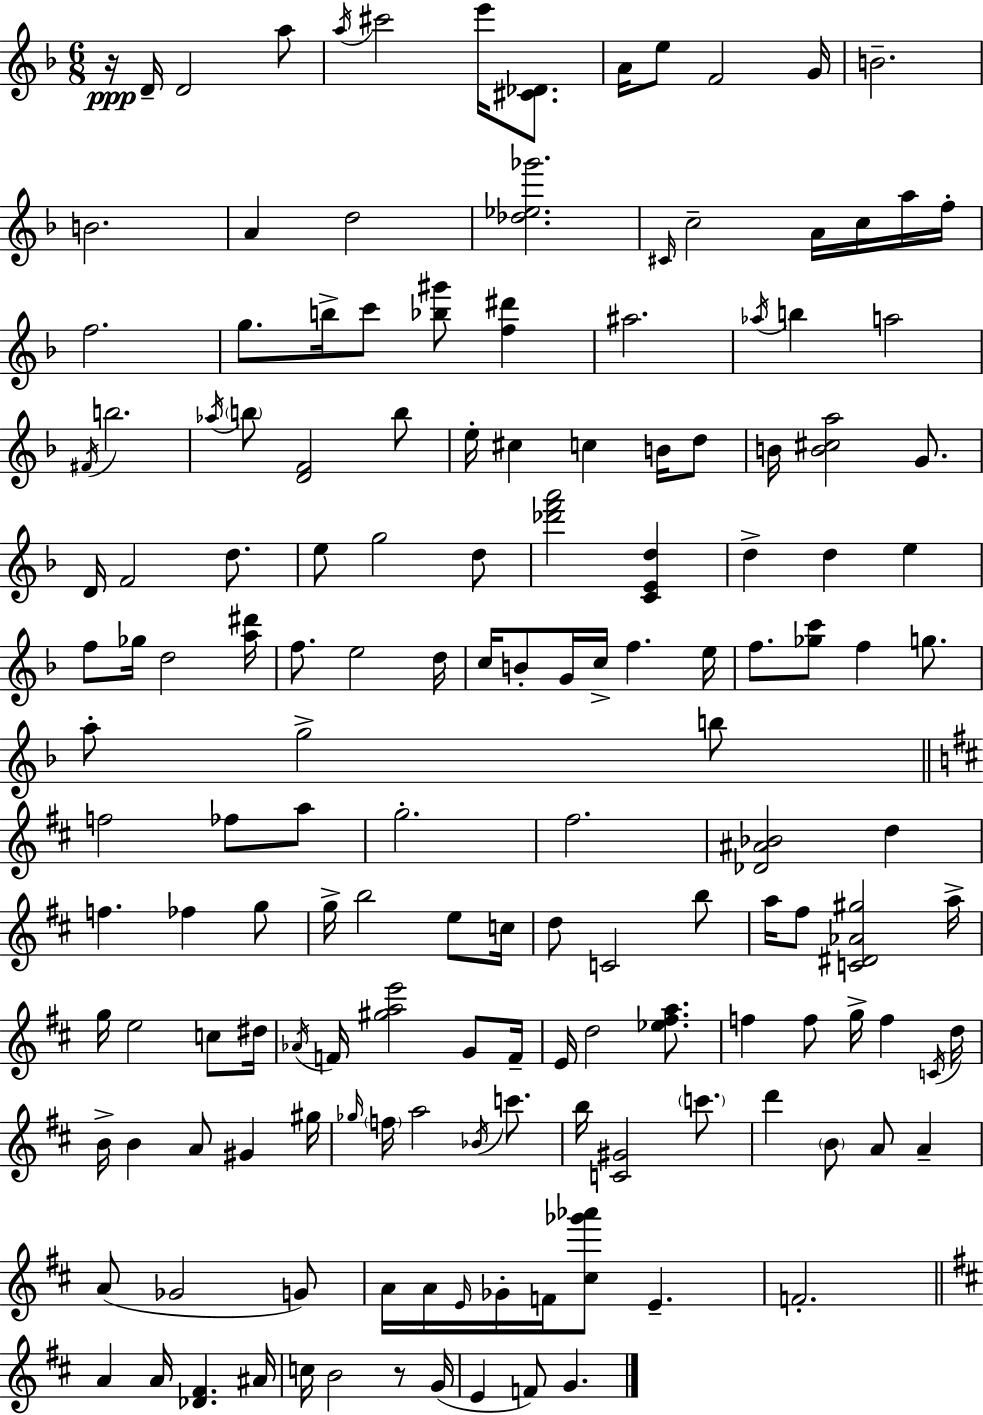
{
  \clef treble
  \numericTimeSignature
  \time 6/8
  \key d \minor
  r16\ppp d'16-- d'2 a''8 | \acciaccatura { a''16 } cis'''2 e'''16 <cis' des'>8. | a'16 e''8 f'2 g'16 | b'2.-- | \break b'2. | a'4 d''2 | <des'' ees'' ges'''>2. | \grace { cis'16 } c''2-- a'16 c''16 a''16 f''16-. | \break f''2. | g''8. b''16-> c'''8 <bes'' gis'''>8 <f'' dis'''>4 | ais''2. | \acciaccatura { aes''16 } b''4 a''2 | \break \acciaccatura { fis'16 } b''2. | \acciaccatura { aes''16 } \parenthesize b''8 <d' f'>2 b''8 | e''16-. cis''4 c''4 b'16 d''8 | b'16 <b' cis'' a''>2 g'8. | \break d'16 f'2 d''8. | e''8 g''2 d''8 | <des''' f''' a'''>2 <c' e' d''>4 | d''4-> d''4 e''4 | \break f''8 ges''16 d''2 <a'' dis'''>16 | f''8. e''2 d''16 | c''16 b'8-. g'16 c''16-> f''4. e''16 | f''8. <ges'' c'''>8 f''4 g''8. | \break a''8-. g''2-> b''8 | \bar "||" \break \key d \major f''2 fes''8 a''8 | g''2.-. | fis''2. | <des' ais' bes'>2 d''4 | \break f''4. fes''4 g''8 | g''16-> b''2 e''8 c''16 | d''8 c'2 b''8 | a''16 fis''8 <c' dis' aes' gis''>2 a''16-> | \break g''16 e''2 c''8 dis''16 | \acciaccatura { aes'16 } f'16 <gis'' a'' e'''>2 g'8 f'16-- | e'16 d''2 <ees'' fis'' a''>8. | f''4 f''8 g''16-> f''4 \acciaccatura { c'16 } d''16 | \break b'16-> b'4 a'8 gis'4 gis''16 | \grace { ges''16 } \parenthesize f''16 a''2 \acciaccatura { bes'16 } c'''8. | b''16 <c' gis'>2 \parenthesize c'''8. | d'''4 \parenthesize b'8 a'8 a'4-- | \break a'8( ges'2 g'8) | a'16 a'16 \grace { e'16 } ges'16-. f'16 <cis'' ges''' aes'''>8 e'4.-- | f'2.-. | \bar "||" \break \key d \major a'4 a'16 <des' fis'>4. ais'16 | c''16 b'2 r8 g'16( | e'4 f'8) g'4. | \bar "|."
}